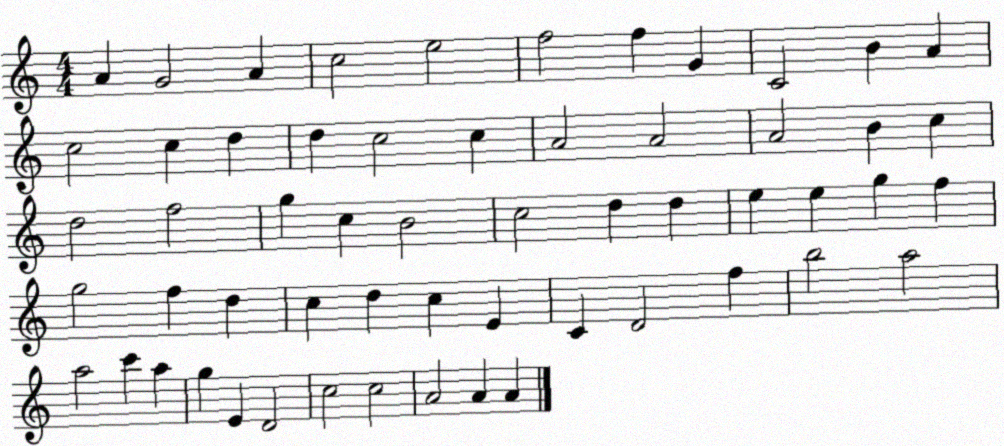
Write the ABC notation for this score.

X:1
T:
M:4/4
L:1/8
K:C
A2 G4 A2 | c4 e4 | f4 f2 G2 | C4 B2 A2 |
c4 c2 d2 | d2 c4 c2 | A4 A4 | A4 B2 c2 |
d4 f4 | g2 c2 B4 | c4 d2 d2 | e2 e2 g2 f2 |
g4 f2 d2 | c2 d2 c2 E2 | C2 D4 f2 | b4 a4 |
a4 c'2 a2 | g2 E2 D4 | c4 c4 | A4 A2 A2 |]